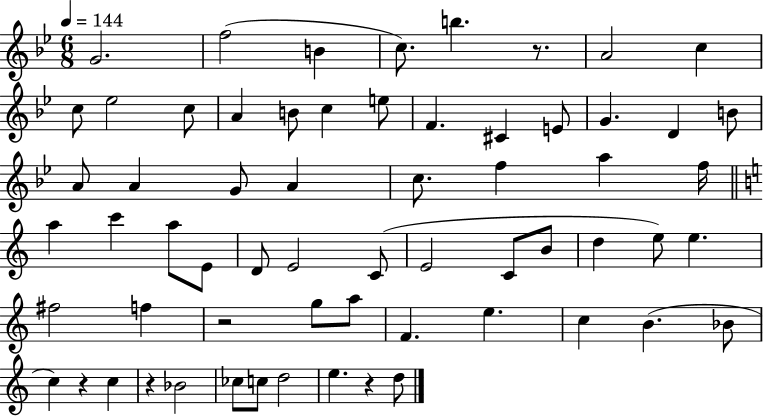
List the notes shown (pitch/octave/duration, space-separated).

G4/h. F5/h B4/q C5/e. B5/q. R/e. A4/h C5/q C5/e Eb5/h C5/e A4/q B4/e C5/q E5/e F4/q. C#4/q E4/e G4/q. D4/q B4/e A4/e A4/q G4/e A4/q C5/e. F5/q A5/q F5/s A5/q C6/q A5/e E4/e D4/e E4/h C4/e E4/h C4/e B4/e D5/q E5/e E5/q. F#5/h F5/q R/h G5/e A5/e F4/q. E5/q. C5/q B4/q. Bb4/e C5/q R/q C5/q R/q Bb4/h Cb5/e C5/e D5/h E5/q. R/q D5/e